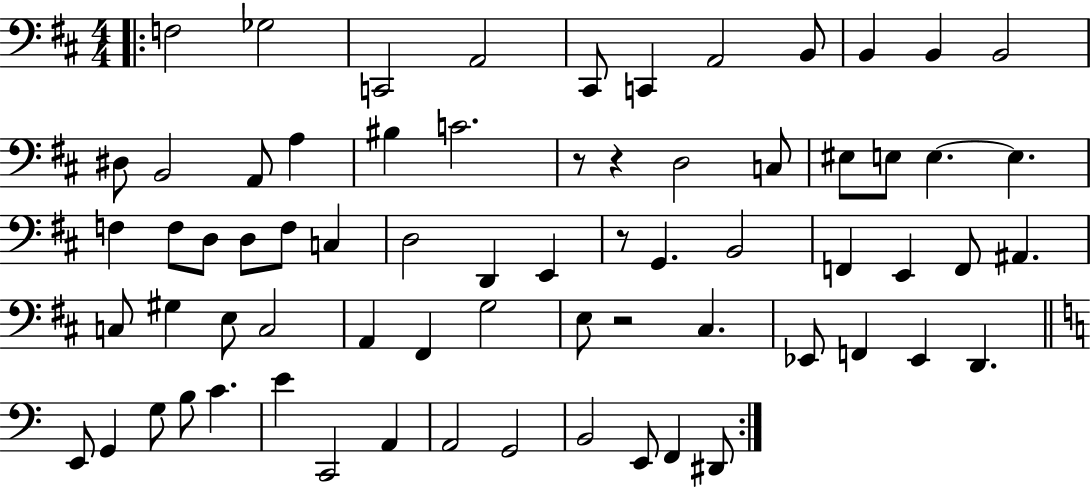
X:1
T:
M:4/4
L:1/8
K:D clef=bass
|: =F,4 _G,4 | =C,,4 A,,4 | C,, =C,,2 A,,4 B,, | B,,2 B,,2 B,,4 |
^D, B,,4 A,, A,2 | ^B,2 =C6 | z z2 D,4 =C, | ^E, =E, =E,3- =E,3 |
=F,2 =F, D, D, =F, =C,2 | D,4 D,,2 E,,2 | z G,,3 B,,4 | =F,,2 E,,2 =F,, ^A,,3 |
=C, ^G,2 E, =C,4 | A,,2 F,,2 G,4 | E, z4 C,3 | _E,, =F,,2 _E,,2 D,,3 ||
K:C clef=bass
E,, G,,2 G, B, C3 | E2 C,,4 A,,2 | A,,4 G,,4 | B,,4 E,, F,,2 ^D,, :|